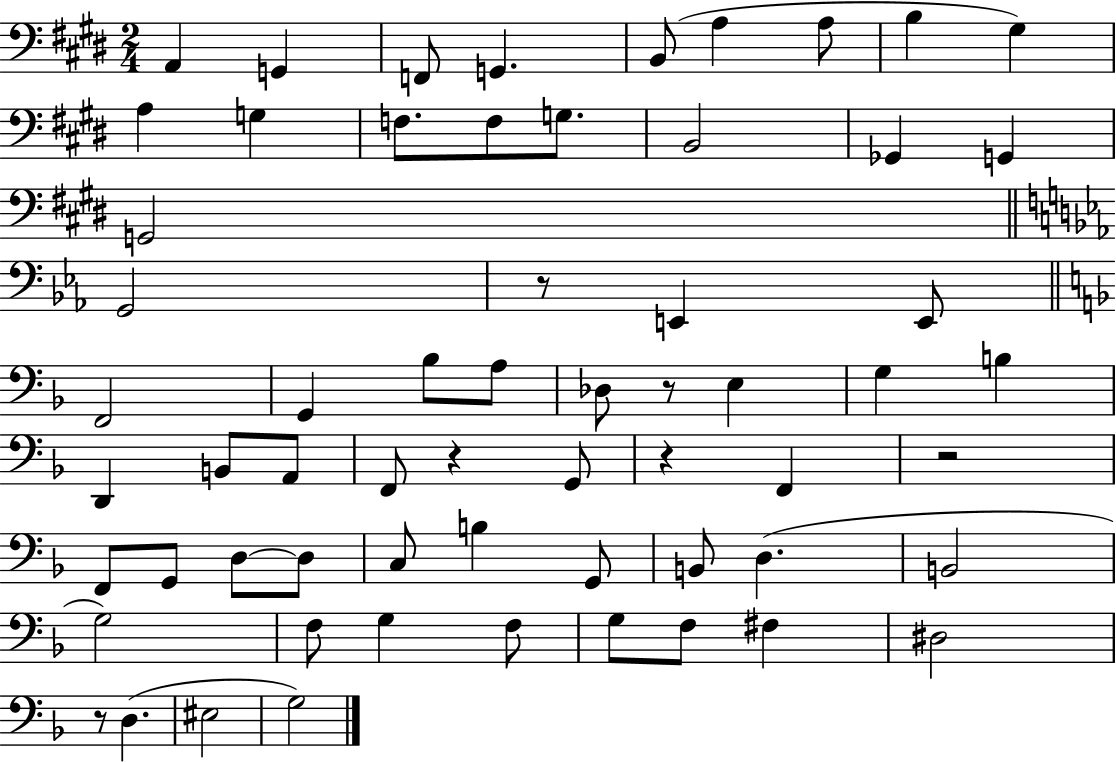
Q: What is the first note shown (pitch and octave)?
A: A2